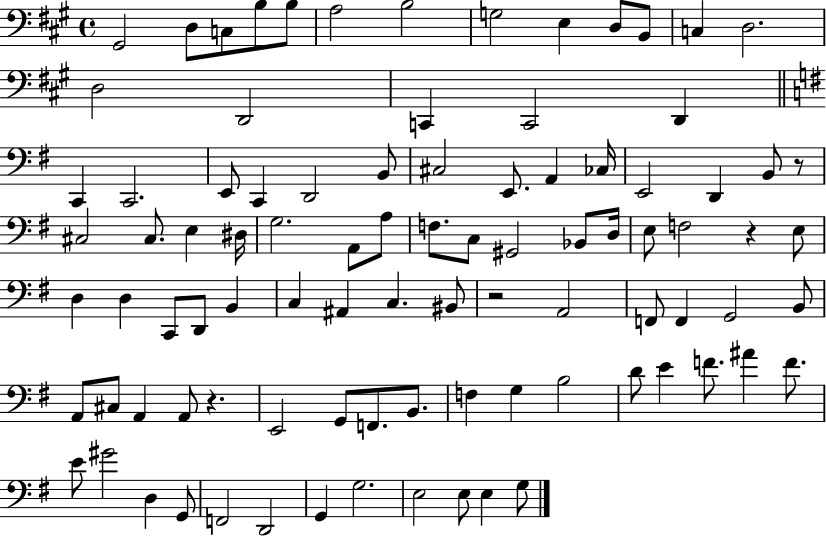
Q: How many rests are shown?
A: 4